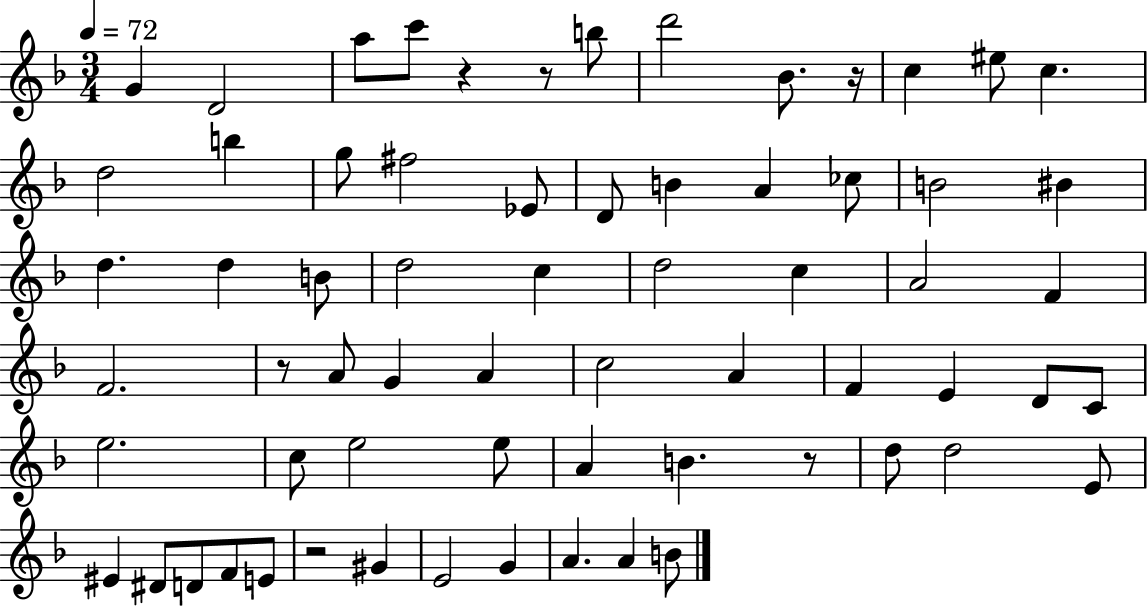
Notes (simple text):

G4/q D4/h A5/e C6/e R/q R/e B5/e D6/h Bb4/e. R/s C5/q E#5/e C5/q. D5/h B5/q G5/e F#5/h Eb4/e D4/e B4/q A4/q Cb5/e B4/h B#4/q D5/q. D5/q B4/e D5/h C5/q D5/h C5/q A4/h F4/q F4/h. R/e A4/e G4/q A4/q C5/h A4/q F4/q E4/q D4/e C4/e E5/h. C5/e E5/h E5/e A4/q B4/q. R/e D5/e D5/h E4/e E#4/q D#4/e D4/e F4/e E4/e R/h G#4/q E4/h G4/q A4/q. A4/q B4/e